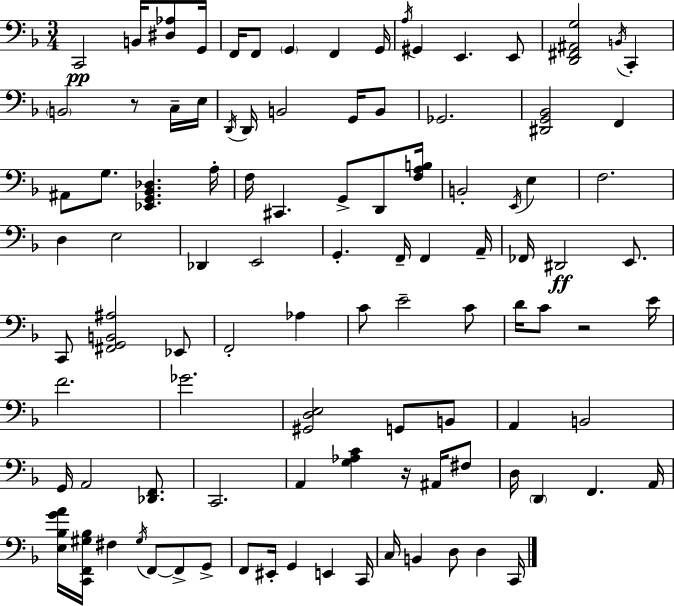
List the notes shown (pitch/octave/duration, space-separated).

C2/h B2/s [D#3,Ab3]/e G2/s F2/s F2/e G2/q F2/q G2/s {A3/s} G#2/q E2/q. E2/e [D2,F#2,A#2,G3]/h {B2/s} C2/q B2/h R/e C3/s E3/s {D2/s} D2/s B2/h G2/s B2/e Gb2/h. [D#2,G2,Bb2]/h F2/q A#2/e G3/e. [Eb2,G2,Bb2,Db3]/q. A3/s F3/s C#2/q. G2/e D2/e [F3,A3,B3]/s B2/h {E2/s} E3/q F3/h. D3/q E3/h Db2/q E2/h G2/q. F2/s F2/q A2/s Fb2/s D#2/h E2/e. C2/e [F#2,G2,B2,A#3]/h Eb2/e F2/h Ab3/q C4/e E4/h C4/e D4/s C4/e R/h E4/s F4/h. Gb4/h. [G#2,D3,E3]/h G2/e B2/e A2/q B2/h G2/s A2/h [Db2,F2]/e. C2/h. A2/q [G3,Ab3,C4]/q R/s A#2/s F#3/e D3/s D2/q F2/q. A2/s [E3,Bb3,G4,A4]/s [C2,F2,G#3,Bb3]/s F#3/q {G#3/s} F2/e F2/e G2/e F2/e E#2/s G2/q E2/q C2/s C3/s B2/q D3/e D3/q C2/s